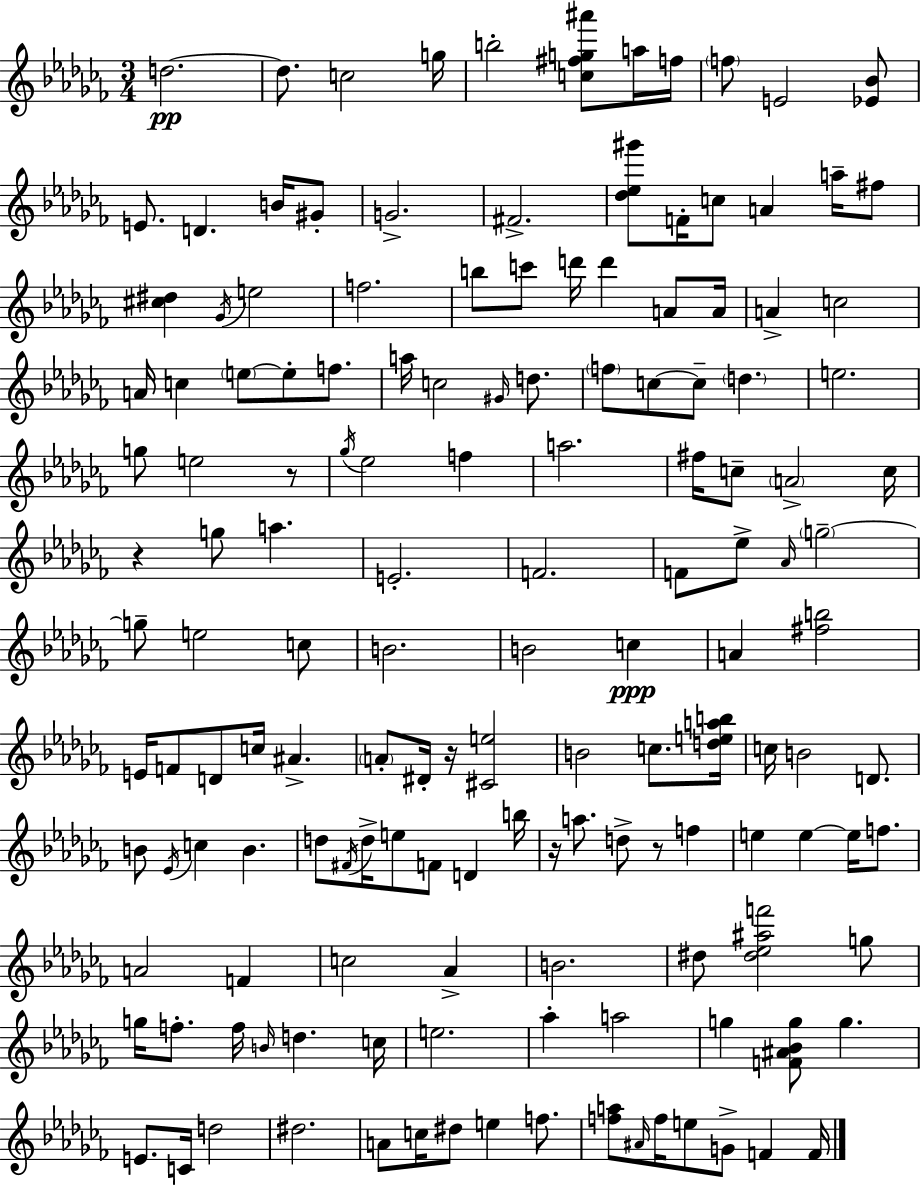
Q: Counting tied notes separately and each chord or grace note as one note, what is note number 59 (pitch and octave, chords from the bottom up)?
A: C5